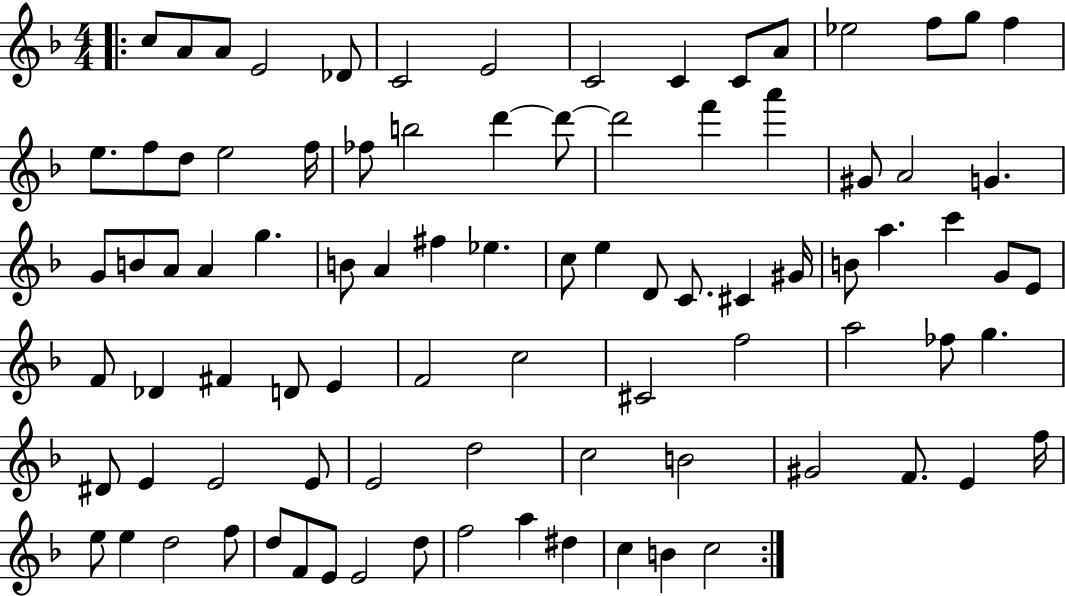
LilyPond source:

{
  \clef treble
  \numericTimeSignature
  \time 4/4
  \key f \major
  \repeat volta 2 { \bar ".|:" c''8 a'8 a'8 e'2 des'8 | c'2 e'2 | c'2 c'4 c'8 a'8 | ees''2 f''8 g''8 f''4 | \break e''8. f''8 d''8 e''2 f''16 | fes''8 b''2 d'''4~ d'''8~ | d'''2 f'''4 a'''4 | gis'8 a'2 g'4. | \break g'8 b'8 a'8 a'4 g''4. | b'8 a'4 fis''4 ees''4. | c''8 e''4 d'8 c'8. cis'4 gis'16 | b'8 a''4. c'''4 g'8 e'8 | \break f'8 des'4 fis'4 d'8 e'4 | f'2 c''2 | cis'2 f''2 | a''2 fes''8 g''4. | \break dis'8 e'4 e'2 e'8 | e'2 d''2 | c''2 b'2 | gis'2 f'8. e'4 f''16 | \break e''8 e''4 d''2 f''8 | d''8 f'8 e'8 e'2 d''8 | f''2 a''4 dis''4 | c''4 b'4 c''2 | \break }
}